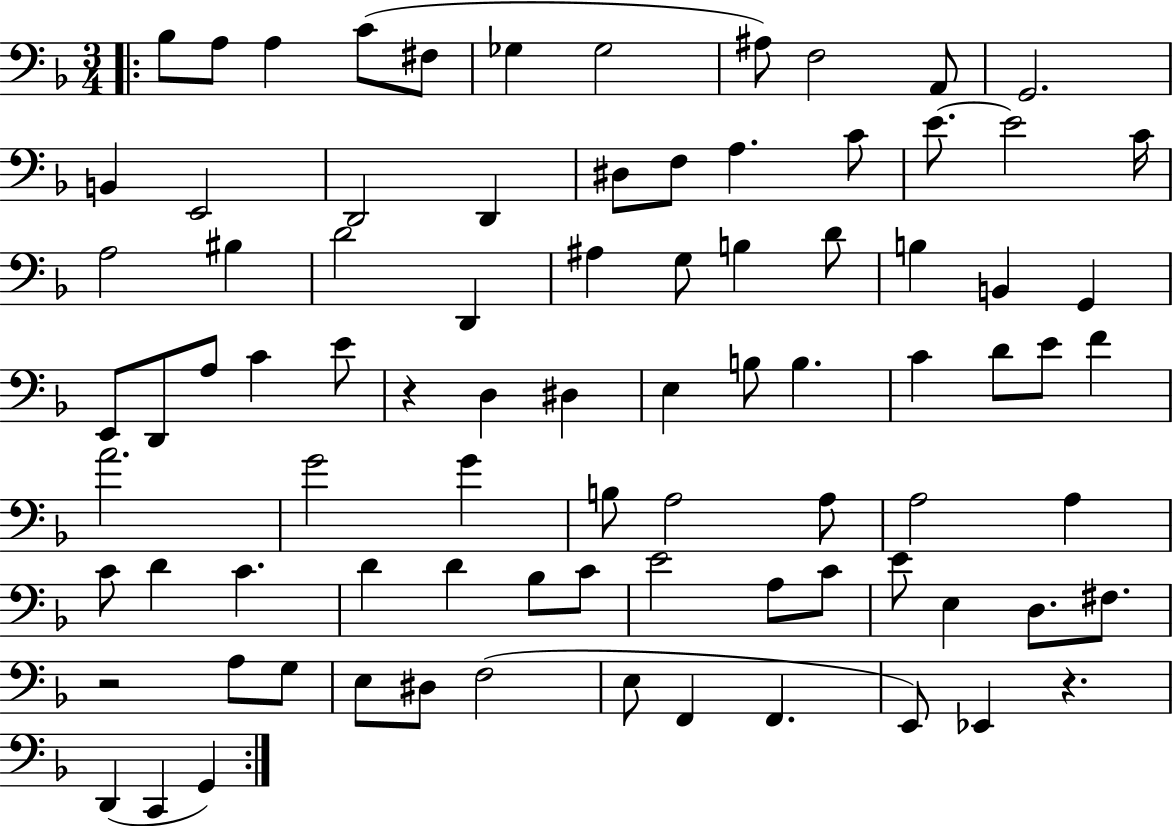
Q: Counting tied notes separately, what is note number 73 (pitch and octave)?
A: D#3